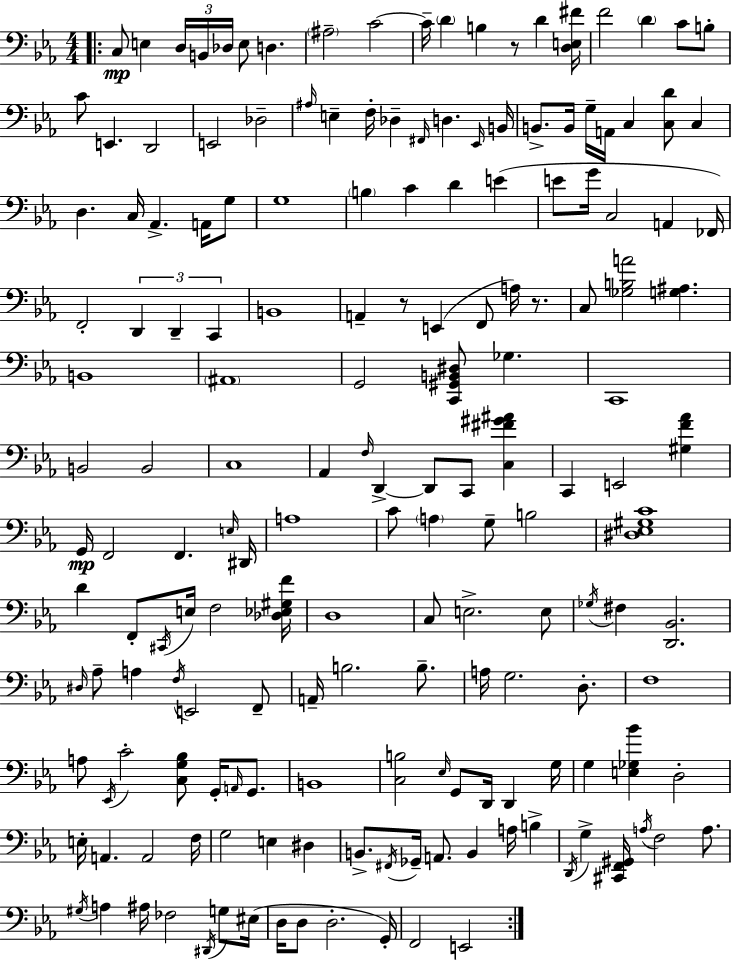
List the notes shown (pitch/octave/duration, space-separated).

C3/e E3/q 3(D3/s B2/s Db3/s) E3/e D3/q. A#3/h C4/h C4/s D4/q B3/q R/e D4/q [D3,E3,F#4]/s F4/h D4/q C4/e B3/e C4/e E2/q. D2/h E2/h Db3/h {A#3/s} E3/q F3/s Db3/q {F#2/s} D3/q. {Eb2/s} B2/s B2/e. B2/s G3/s A2/s C3/q [C3,D4]/e C3/q D3/q. C3/s Ab2/q. A2/s G3/e G3/w B3/q C4/q D4/q E4/q E4/e G4/s C3/h A2/q Fb2/s F2/h 3(D2/q D2/q C2/q) B2/w A2/q R/e E2/q F2/e A3/s R/e. C3/e [Gb3,B3,A4]/h [G3,A#3]/q. B2/w A#2/w G2/h [C2,G#2,B2,D#3]/e Gb3/q. C2/w B2/h B2/h C3/w Ab2/q {F3/s} D2/q D2/e C2/e [C3,F#4,G#4,A#4]/q C2/q E2/h [G#3,F4,Ab4]/q G2/s F2/h F2/q. {E3/s} D#2/s A3/w C4/e A3/q G3/e B3/h [D#3,Eb3,G#3,C4]/w D4/q F2/e {C#2/s} E3/s F3/h [Db3,Eb3,G#3,F4]/s D3/w C3/e E3/h. E3/e {Gb3/s} F#3/q [D2,Bb2]/h. {D#3/s} Ab3/e A3/q {F3/s} E2/h F2/e A2/s B3/h. B3/e. A3/s G3/h. D3/e. F3/w A3/e {Eb2/s} C4/h [C3,G3,Bb3]/e G2/s {A2/s} G2/e. B2/w [C3,B3]/h {Eb3/s} G2/e D2/s D2/q G3/s G3/q [E3,Gb3,Bb4]/q D3/h E3/s A2/q. A2/h F3/s G3/h E3/q D#3/q B2/e. {F#2/s} Gb2/s A2/e. B2/q A3/s B3/q {D2/s} G3/q [C#2,F2,G#2]/s {A3/s} F3/h A3/e. {G#3/s} A3/q A#3/s Fb3/h {D#2/s} G3/e E#3/s D3/s D3/e D3/h. G2/s F2/h E2/h